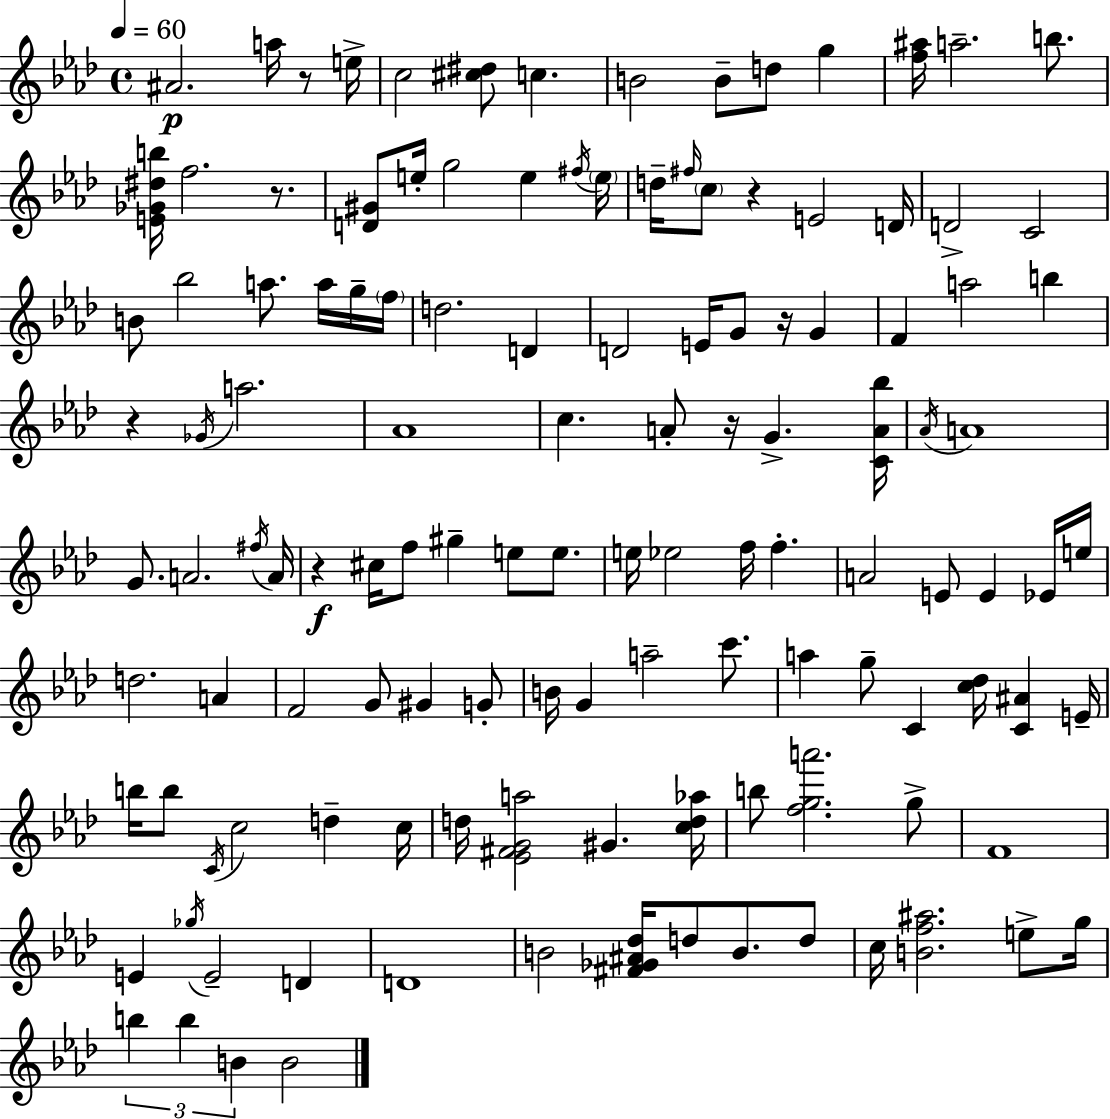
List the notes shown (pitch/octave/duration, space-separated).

A#4/h. A5/s R/e E5/s C5/h [C#5,D#5]/e C5/q. B4/h B4/e D5/e G5/q [F5,A#5]/s A5/h. B5/e. [E4,Gb4,D#5,B5]/s F5/h. R/e. [D4,G#4]/e E5/s G5/h E5/q {F#5/s} E5/s D5/s {F#5/s} C5/e R/q E4/h D4/s D4/h C4/h B4/e Bb5/h A5/e. A5/s G5/s F5/s D5/h. D4/q D4/h E4/s G4/e R/s G4/q F4/q A5/h B5/q R/q {Gb4/s} A5/h. Ab4/w C5/q. A4/e R/s G4/q. [C4,A4,Bb5]/s {Ab4/s} A4/w G4/e. A4/h. {F#5/s} A4/s R/q C#5/s F5/e G#5/q E5/e E5/e. E5/s Eb5/h F5/s F5/q. A4/h E4/e E4/q Eb4/s E5/s D5/h. A4/q F4/h G4/e G#4/q G4/e B4/s G4/q A5/h C6/e. A5/q G5/e C4/q [C5,Db5]/s [C4,A#4]/q E4/s B5/s B5/e {C4/s} C5/h D5/q C5/s D5/s [Eb4,F#4,G4,A5]/h G#4/q. [C5,D5,Ab5]/s B5/e [F5,G5,A6]/h. G5/e F4/w E4/q {Gb5/s} E4/h D4/q D4/w B4/h [F#4,Gb4,A#4,Db5]/s D5/e B4/e. D5/e C5/s [B4,F5,A#5]/h. E5/e G5/s 3(B5/q B5/q B4/q) B4/h